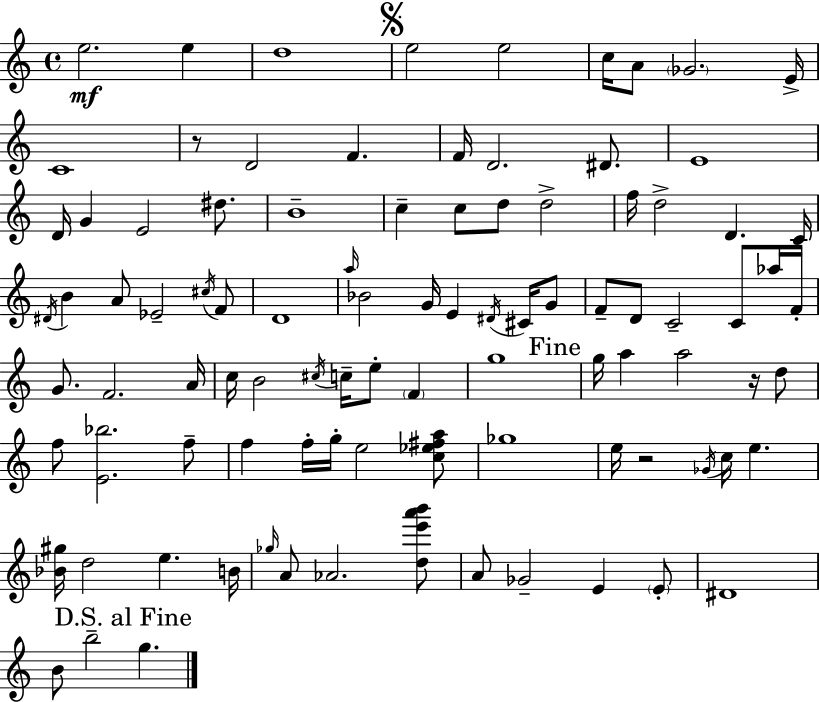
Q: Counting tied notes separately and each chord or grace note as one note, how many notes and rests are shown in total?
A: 95